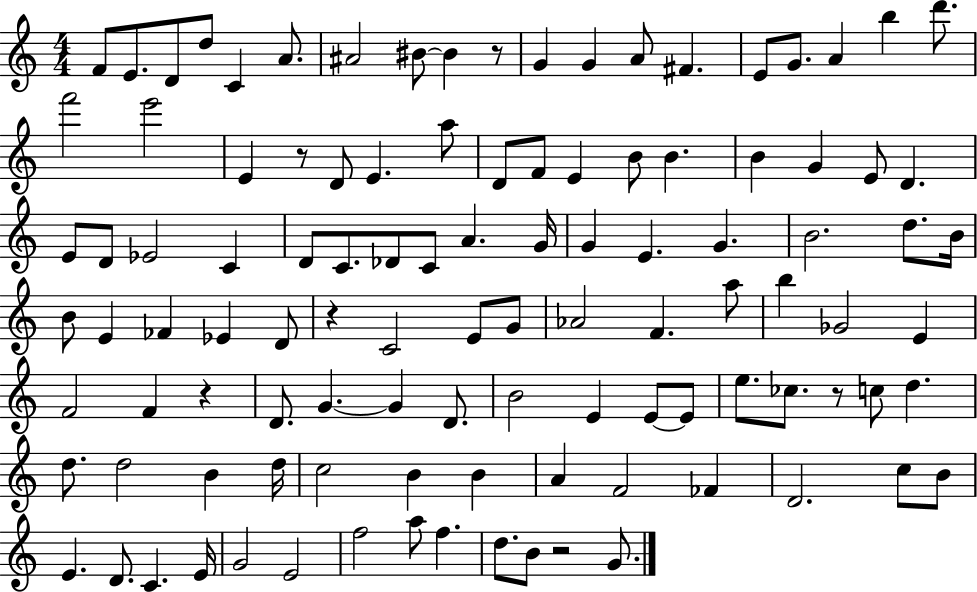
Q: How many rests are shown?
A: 6